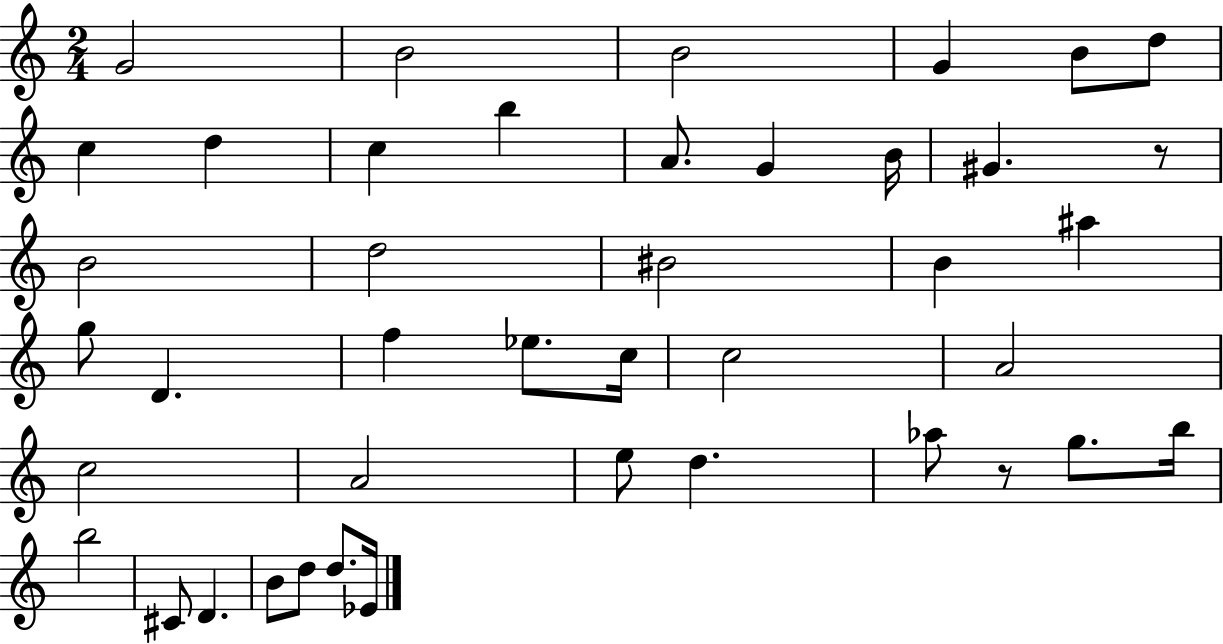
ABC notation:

X:1
T:
M:2/4
L:1/8
K:C
G4 | B4 | B4 | G2 B d |
c2 d2 | c2 b2 | A3/2 G2 B/2 | ^G3 z |
B4 | d4 | ^B4 | B2 ^a2 |
g D3 | f2 _e3/2 c/2 | c4 | A4 |
c4 | A4 | e d3 | _a z g3/2 b/2 |
b4 | ^C D3 | B d d3/2 _E/2 |]